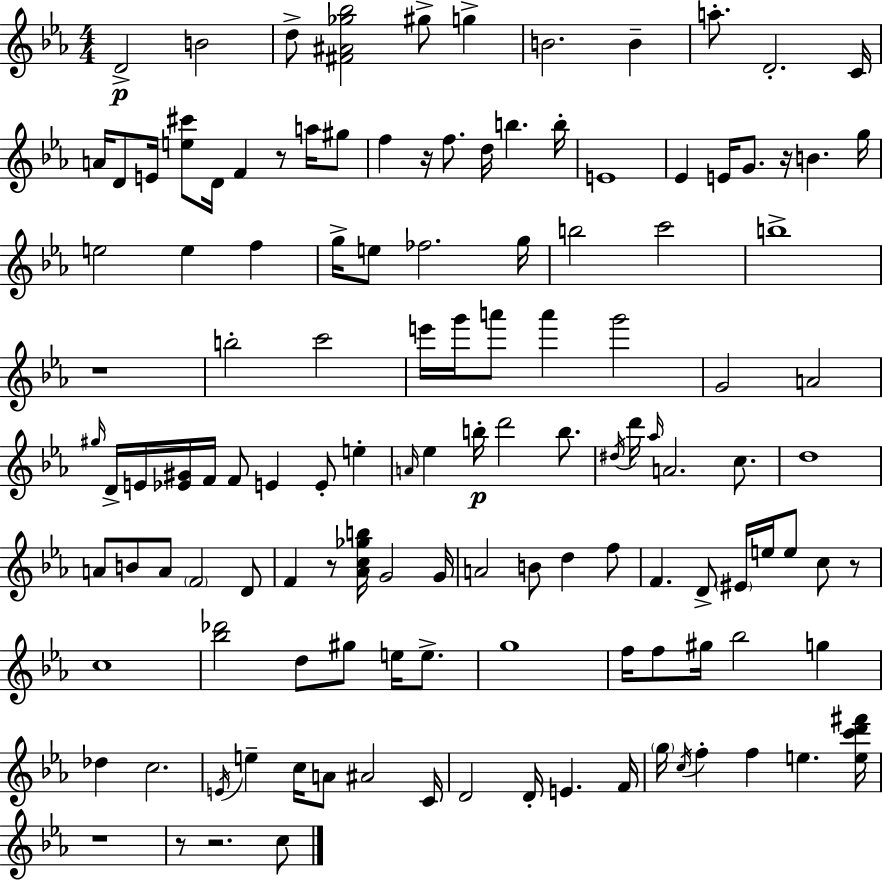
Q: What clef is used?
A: treble